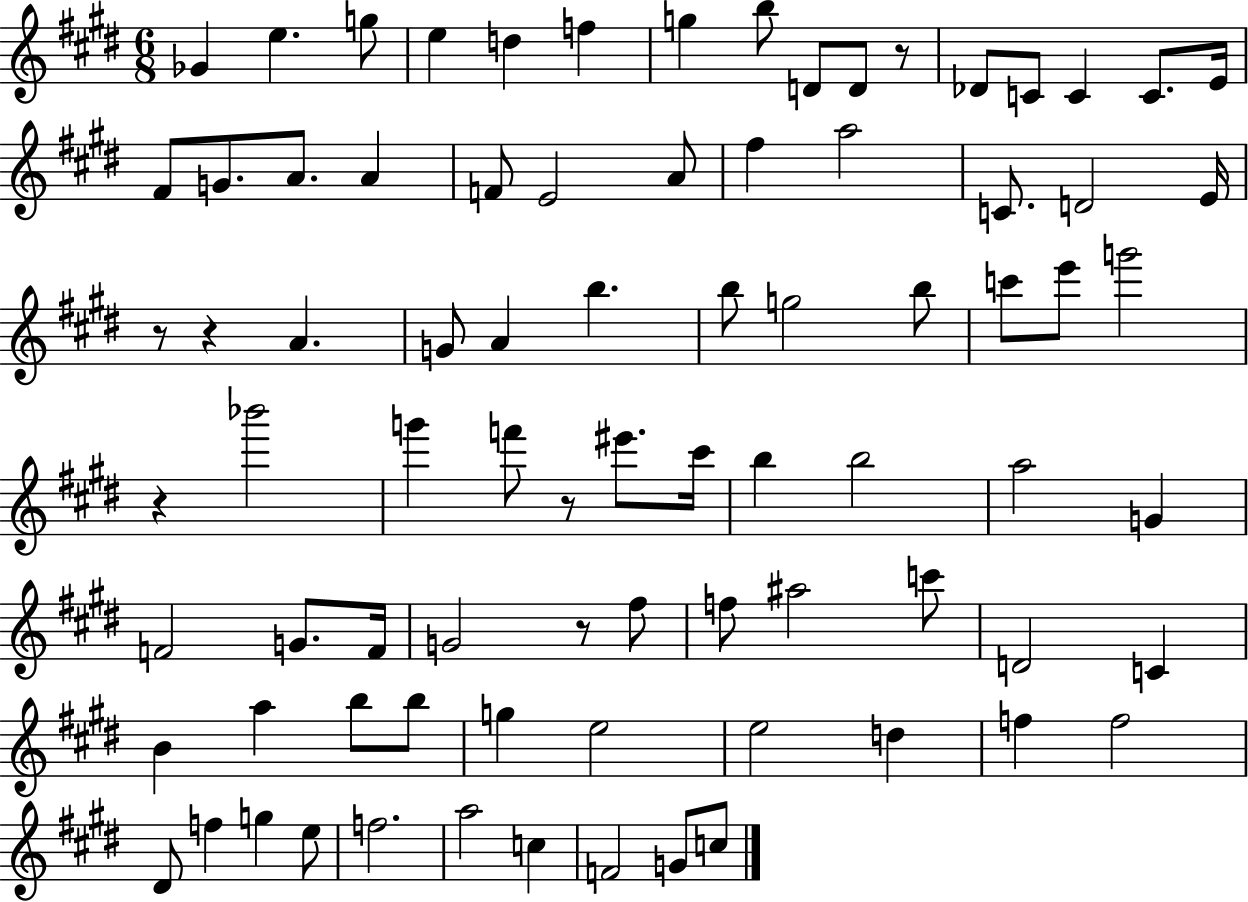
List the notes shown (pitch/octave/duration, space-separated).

Gb4/q E5/q. G5/e E5/q D5/q F5/q G5/q B5/e D4/e D4/e R/e Db4/e C4/e C4/q C4/e. E4/s F#4/e G4/e. A4/e. A4/q F4/e E4/h A4/e F#5/q A5/h C4/e. D4/h E4/s R/e R/q A4/q. G4/e A4/q B5/q. B5/e G5/h B5/e C6/e E6/e G6/h R/q Bb6/h G6/q F6/e R/e E#6/e. C#6/s B5/q B5/h A5/h G4/q F4/h G4/e. F4/s G4/h R/e F#5/e F5/e A#5/h C6/e D4/h C4/q B4/q A5/q B5/e B5/e G5/q E5/h E5/h D5/q F5/q F5/h D#4/e F5/q G5/q E5/e F5/h. A5/h C5/q F4/h G4/e C5/e